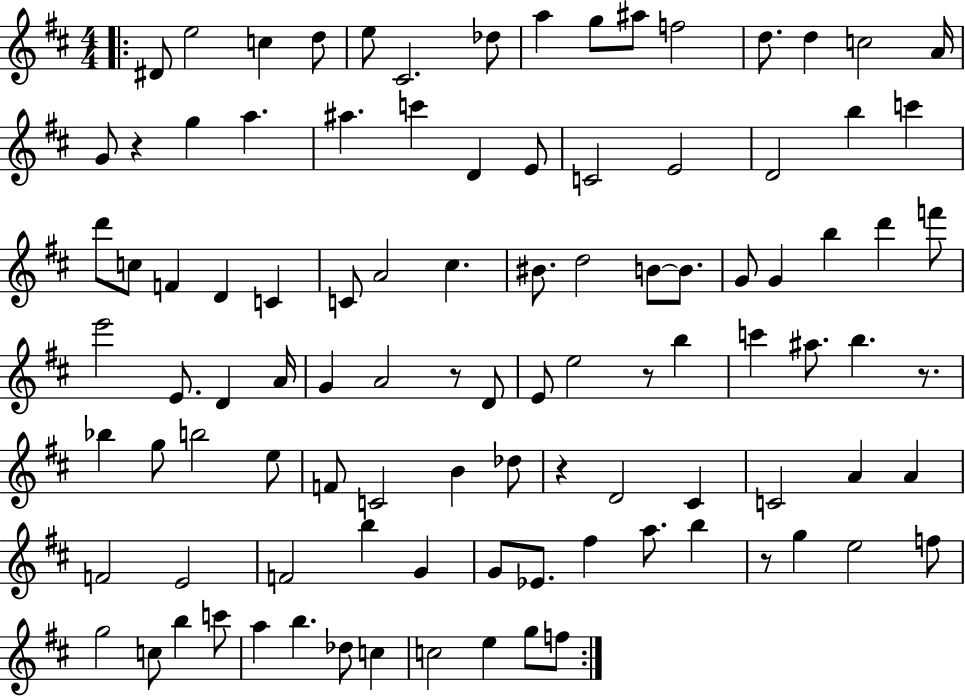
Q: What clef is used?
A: treble